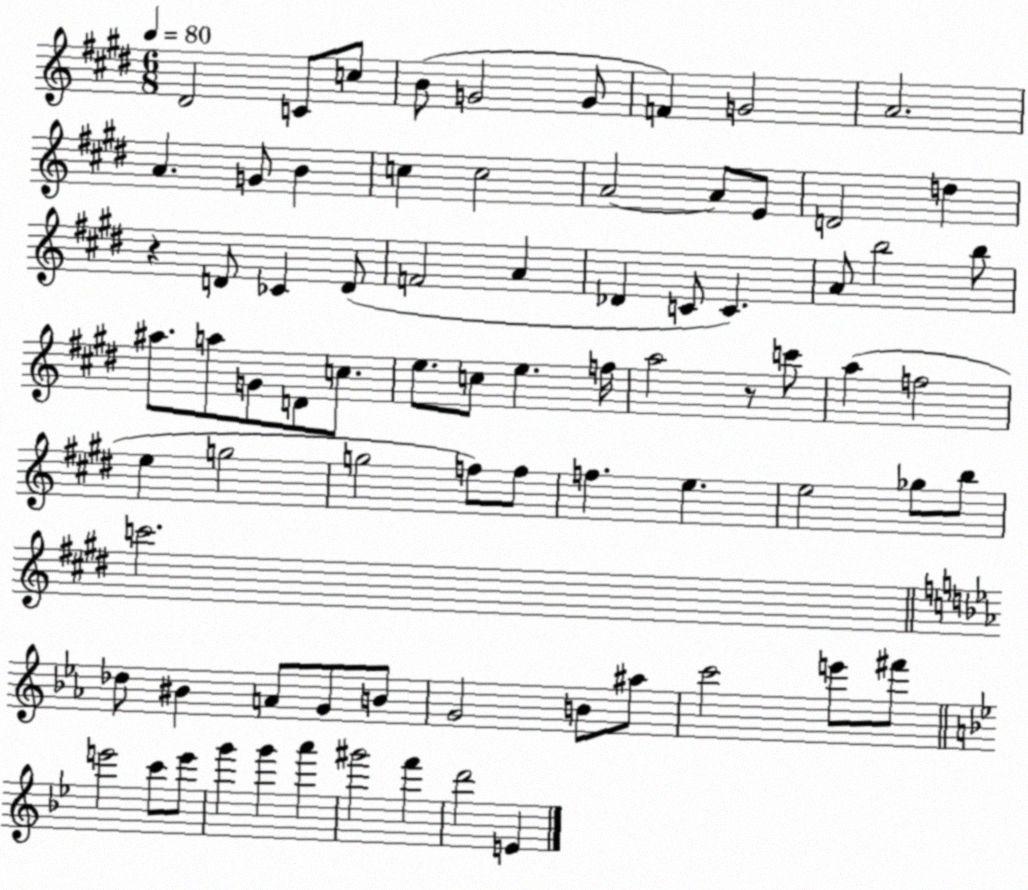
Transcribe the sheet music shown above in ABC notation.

X:1
T:
M:6/8
L:1/8
Q:1/4=80
K:E
D4 =C =c | (B =G4 =G | =F2) =G4 | A6 |
A3 =G B2 | =c2 =c4 | A4- A E | =D4 =d2 |
z2 =D _C2 (=D | =F4 A2 | _D2 =C =C3) | A b4 b |
^a3/2 =a =G =D =c3/2 | e3/2 =c e3 =f/2 | a4 z =c' | (a2 =f4 |
e2 =g4 | =g4 =f) =f | =f3 e3 | e4 _g b |
=c'6 ||
K:Eb
_d ^B2 =A G =B | G4 =B ^a | c'4 =e' ^f' ||
K:Bb
=e'4 c' =e' | g'2 g'2 a'2 | ^g'4 f'2 | d'4 =E2 |]